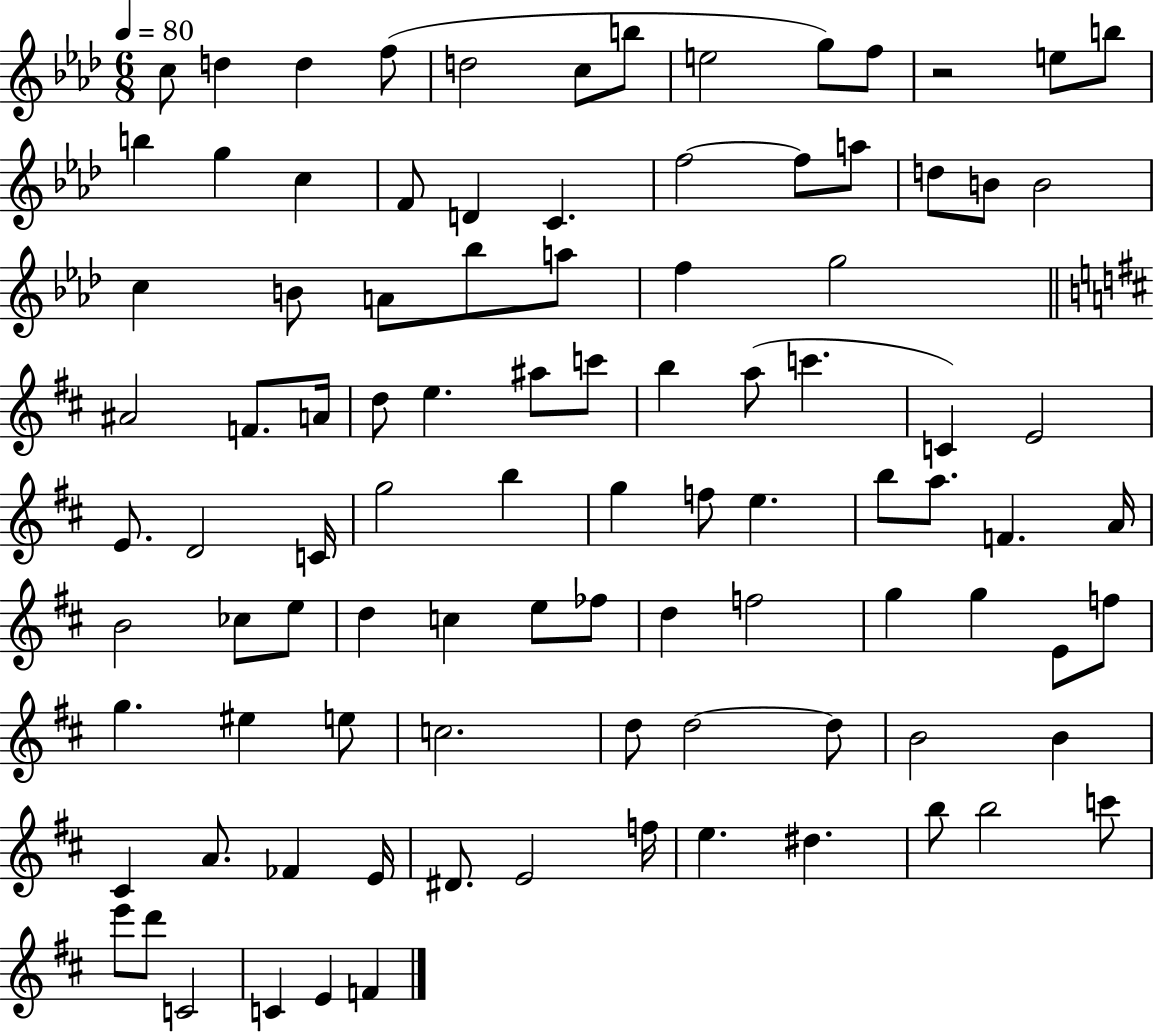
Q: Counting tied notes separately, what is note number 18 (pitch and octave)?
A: C4